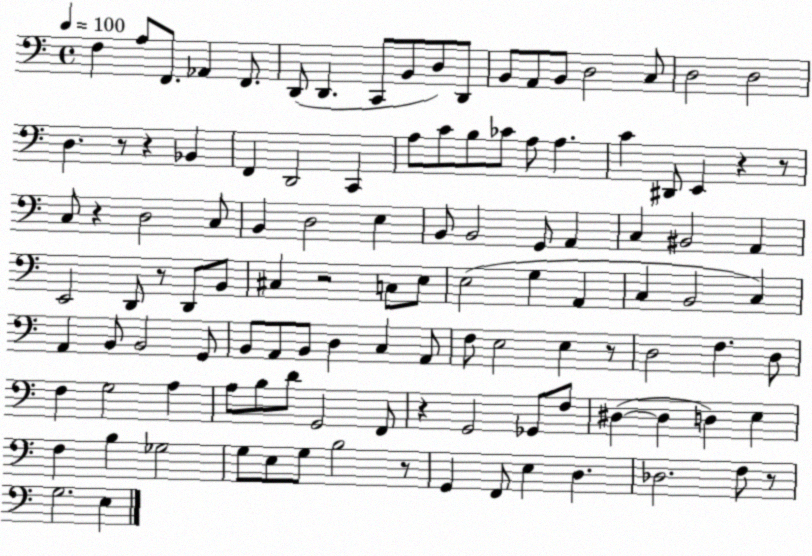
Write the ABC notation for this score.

X:1
T:
M:C
L:1/8
Q:1/4=100
K:C clef=bass
F,2 A, F,,3/2 _A,,2 F,,3/2 | (D,, D,,3 C,, B,, D,) D,, | B,, A,, B,, D,4 C, | D,4 D,4 |
D,3 z z2 _B,,2 | F,,2 D,,4 C,,2 | A, C B, _C A, A,3 | C2 ^D,, E,,2 z2 z |
C, z2 D,4 C, | B,,2 D,4 E,2 | B,, B,,4 G,, A,,2 | C,2 ^B,,4 A,,2 |
E,,4 D,, z D,, B,, | ^C,2 z4 =C, E, | (E,4 G,2 A,,2 | C,2 B,,4 C,2) |
A,,2 B,, B,,4 G,, | B,, A,, B,, D,2 C,2 A,, | F, E,4 E,2 z | D,4 F,3 D, |
F,2 G,4 A,2 | A, B, D G,,4 F,, | z2 G,,4 _G,, F, | (^D,2- ^D,2 =D,2) E,2 |
F,2 B,2 _G,4 | G, E, G, B,4 z | G,,2 F,, E,2 D,3 | _D,6 F, z |
G,6 E,2 |]